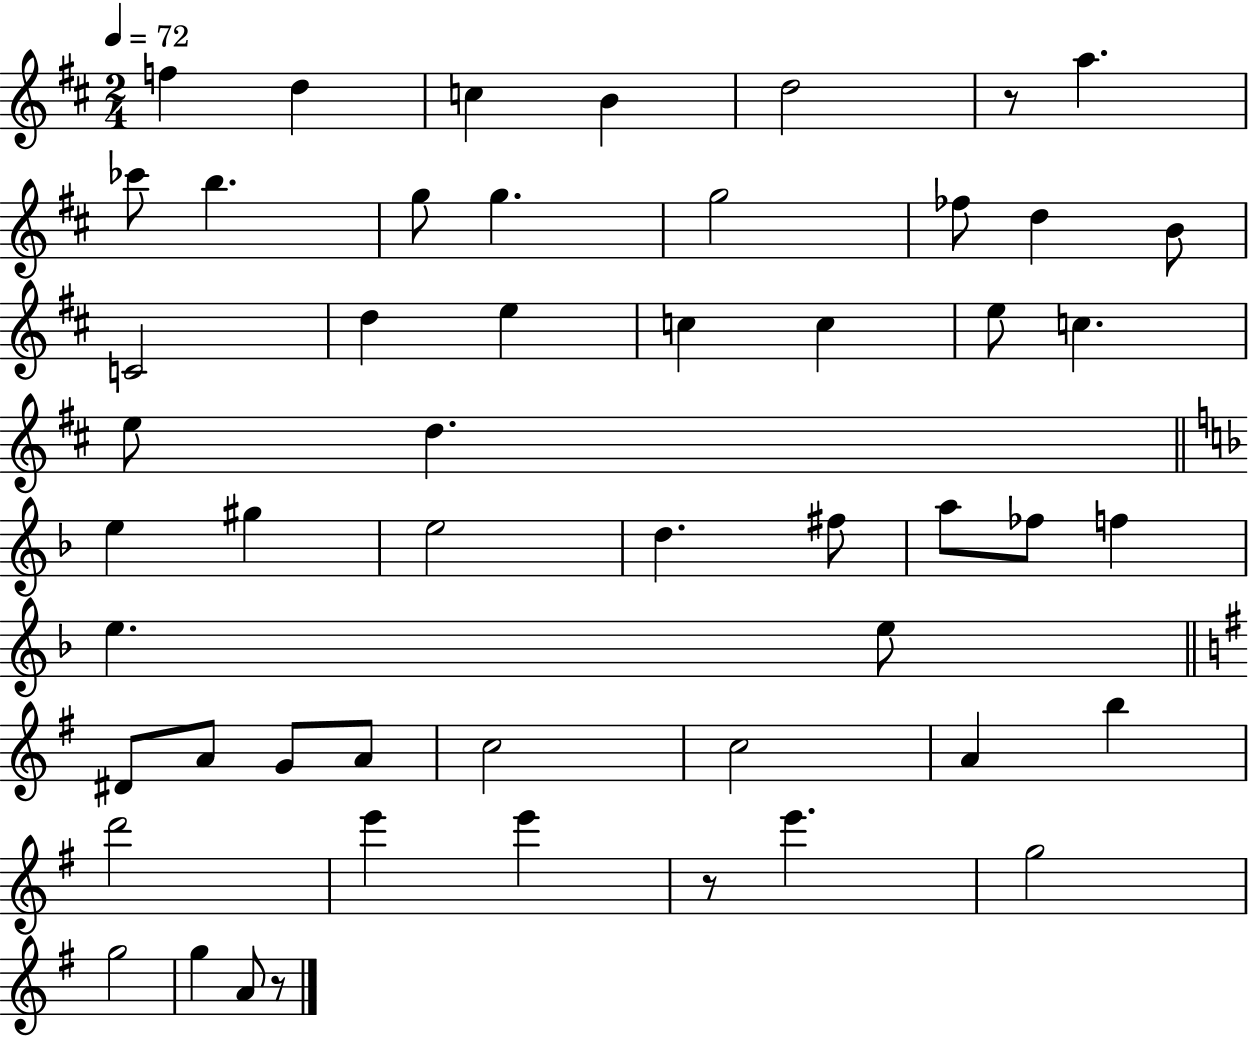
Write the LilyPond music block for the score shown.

{
  \clef treble
  \numericTimeSignature
  \time 2/4
  \key d \major
  \tempo 4 = 72
  f''4 d''4 | c''4 b'4 | d''2 | r8 a''4. | \break ces'''8 b''4. | g''8 g''4. | g''2 | fes''8 d''4 b'8 | \break c'2 | d''4 e''4 | c''4 c''4 | e''8 c''4. | \break e''8 d''4. | \bar "||" \break \key f \major e''4 gis''4 | e''2 | d''4. fis''8 | a''8 fes''8 f''4 | \break e''4. e''8 | \bar "||" \break \key g \major dis'8 a'8 g'8 a'8 | c''2 | c''2 | a'4 b''4 | \break d'''2 | e'''4 e'''4 | r8 e'''4. | g''2 | \break g''2 | g''4 a'8 r8 | \bar "|."
}